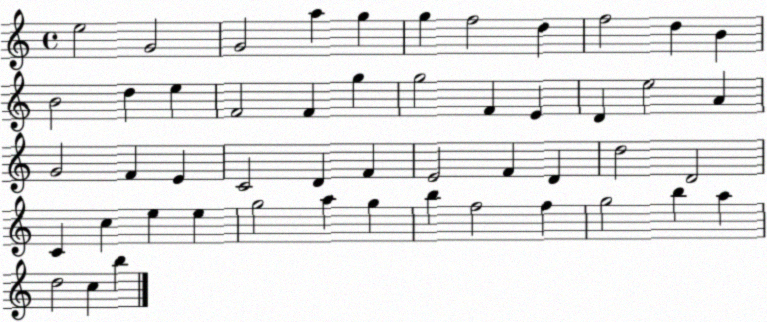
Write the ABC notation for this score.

X:1
T:
M:C
L:1/8
K:C
e4 G4 | G4 a2 g2 | g2 f4 d2 | f4 d2 B2 |
B4 d2 e2 | F4 F2 g2 | g4 F2 E2 | D2 e4 A2 |
G4 F2 E2 | C4 D2 F2 | E4 F2 D2 | d4 D4 |
C2 c2 e2 e2 | g4 a2 g2 | b2 f4 f2 | g4 b2 a2 |
d4 c2 b2 |]